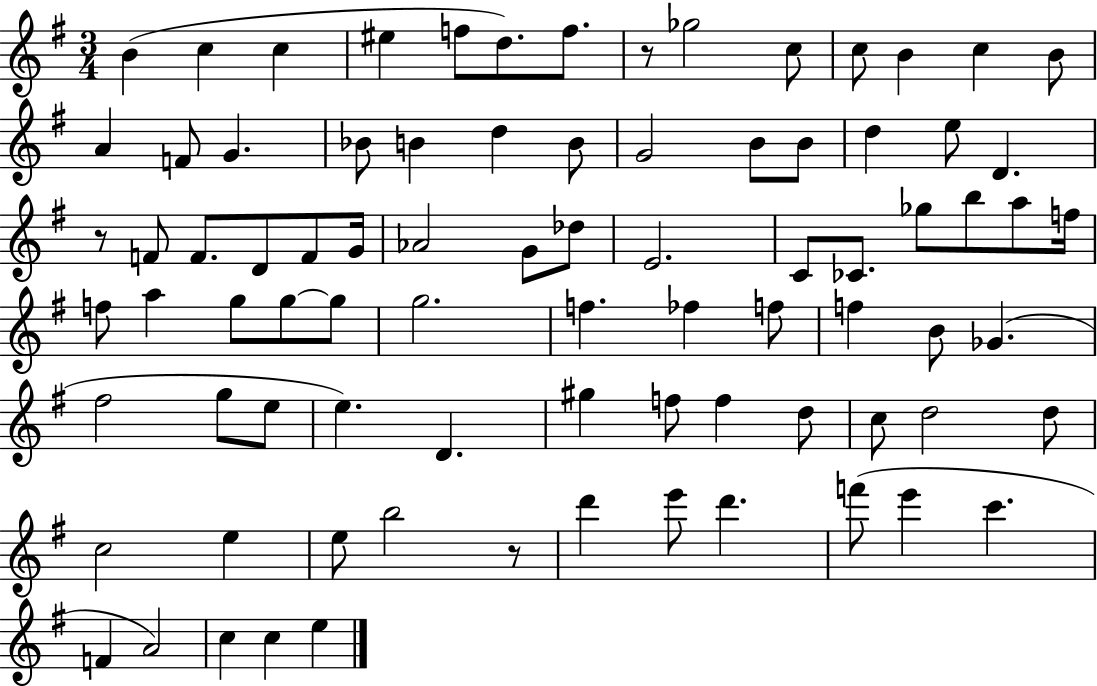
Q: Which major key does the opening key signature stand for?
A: G major